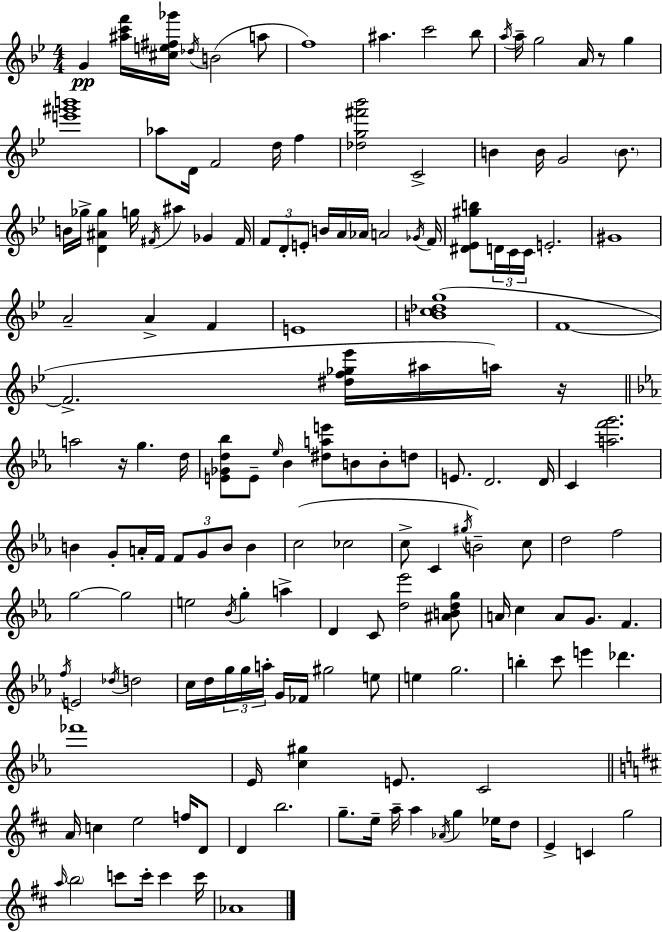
{
  \clef treble
  \numericTimeSignature
  \time 4/4
  \key g \minor
  g'4\pp <ais'' c''' f'''>16 <cis'' e'' fis'' ges'''>16 \acciaccatura { des''16 }( b'2 a''8 | f''1) | ais''4. c'''2 bes''8 | \acciaccatura { a''16 } a''16-- g''2 a'16 r8 g''4 | \break <e''' gis''' b'''>1 | aes''8 d'16 f'2 d''16 f''4 | <des'' g'' fis''' bes'''>2 c'2-> | b'4 b'16 g'2 \parenthesize b'8. | \break b'16 ges''16-> <d' ais' ges''>4 g''16 \acciaccatura { fis'16 } ais''4 ges'4 fis'16 | \tuplet 3/2 { f'8 d'8-. e'8-. } b'16 a'16 aes'16 a'2 \acciaccatura { ges'16 } f'16 | <dis' ees' gis'' b''>8 \tuplet 3/2 { d'16 c'16 c'16 } e'2.-. | gis'1 | \break a'2-- a'4-> f'4 | e'1 | <b' c'' des'' g''>1( | f'1~ | \break f'2.-> <dis'' f'' ges'' ees'''>16 ais''16 a''16) r16 | \bar "||" \break \key ees \major a''2 r16 g''4. d''16 | <e' ges' d'' bes''>8 e'8-- \grace { ees''16 } bes'4 <dis'' a'' e'''>8 b'8 b'8-. d''8 | e'8. d'2. d'16 | c'4 <a'' f''' g'''>2. | \break b'4 g'8-. a'16-. f'16 \tuplet 3/2 { f'8 g'8 b'8 } b'4 | c''2( ces''2 | c''8-> c'4 \acciaccatura { gis''16 } b'2--) c''8 | d''2 f''2 | \break g''2~ g''2 | e''2 \acciaccatura { bes'16 } g''4-. a''4-> | d'4 c'8 <d'' ees'''>2 <ais' b' d'' g''>8 | a'16 c''4 a'8 g'8. f'4. | \break \acciaccatura { f''16 } e'2 \acciaccatura { des''16 } d''2 | c''16 d''16 \tuplet 3/2 { g''16 g''16 a''16-. } g'16 fes'16 gis''2 e''8 | e''4 g''2. | b''4-. c'''8 e'''4 des'''4. | \break fes'''1 | ees'16 <c'' gis''>4 e'8. c'2 | \bar "||" \break \key d \major a'16 c''4 e''2 f''16 d'8 | d'4 b''2. | g''8.-- e''16-- a''16-- a''4 \acciaccatura { aes'16 } g''4 ees''16 d''8 | e'4-> c'4 g''2 | \break \grace { a''16 } \parenthesize b''2 c'''8 c'''16-. c'''4 c'''16 | aes'1 | \bar "|."
}